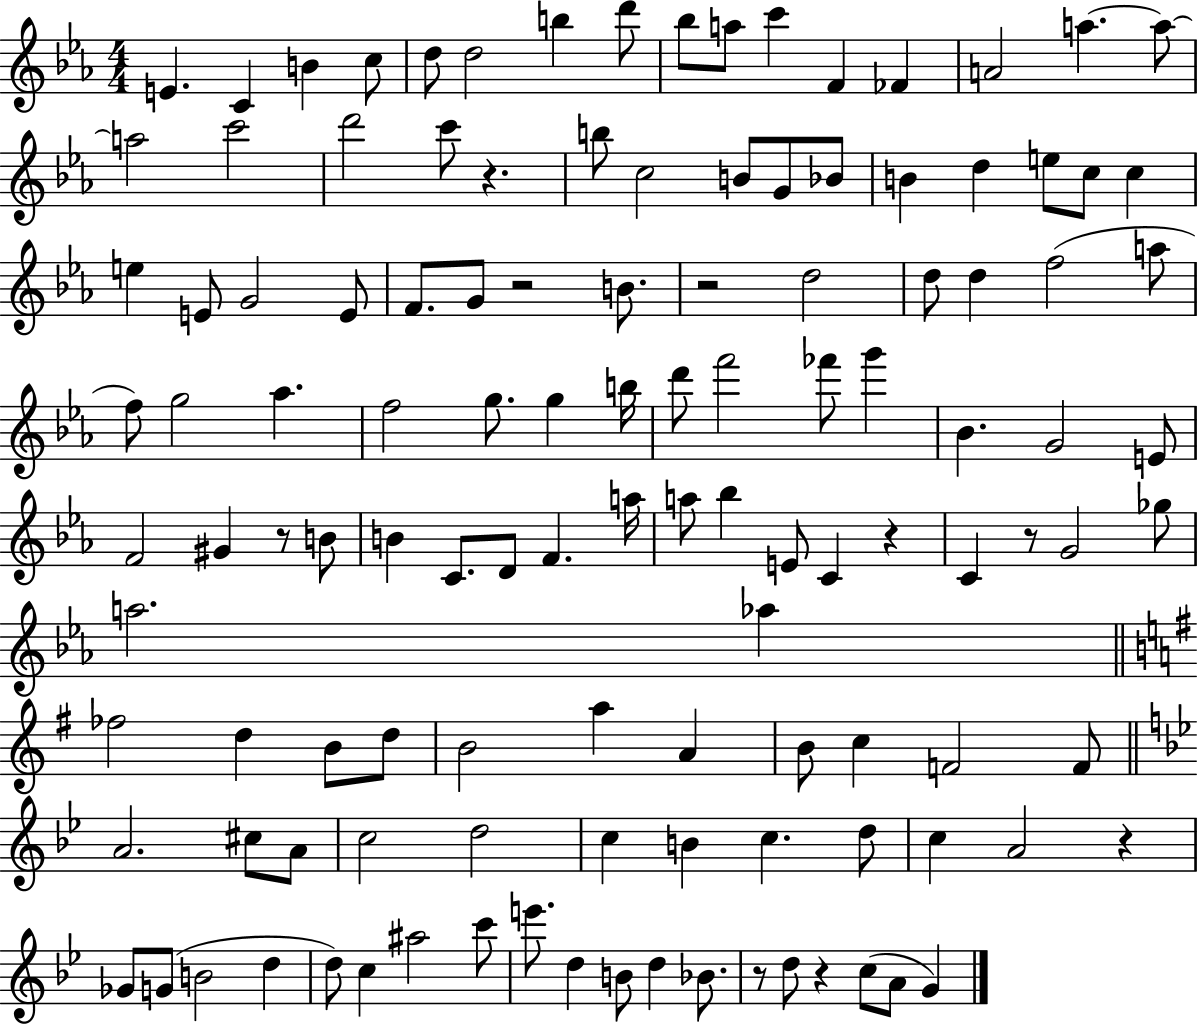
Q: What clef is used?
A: treble